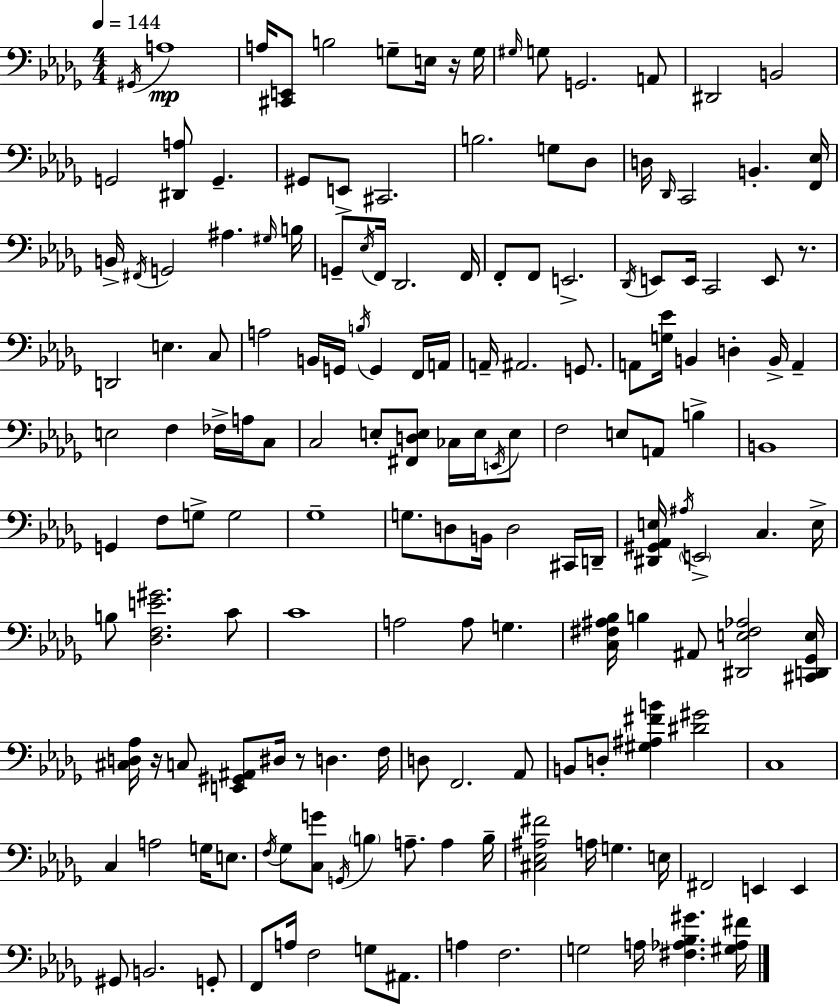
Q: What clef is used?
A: bass